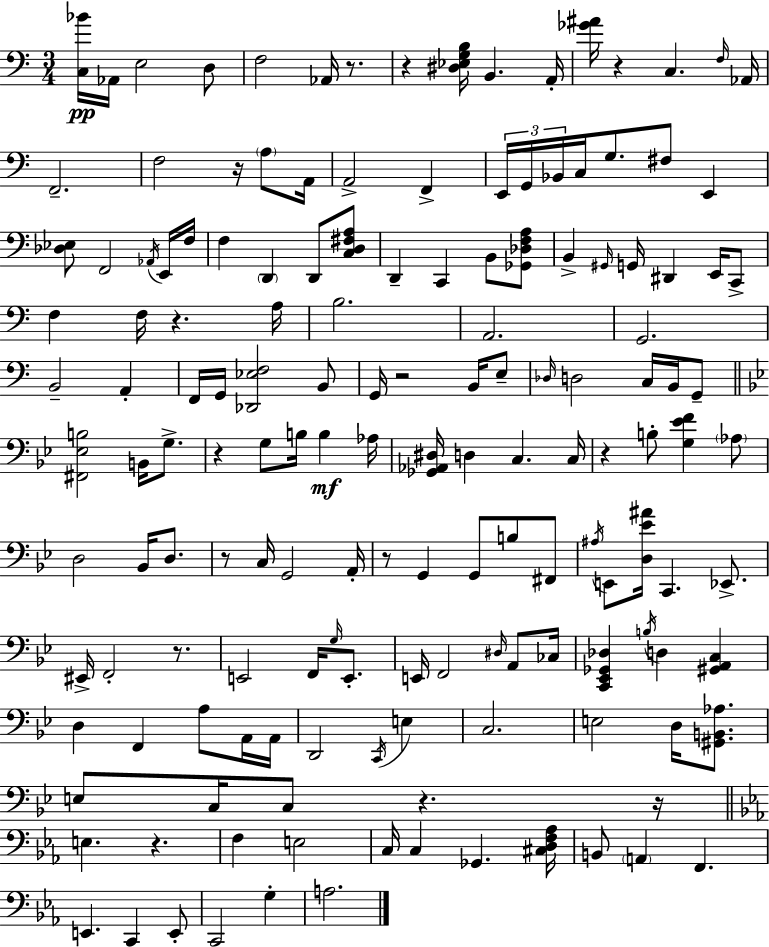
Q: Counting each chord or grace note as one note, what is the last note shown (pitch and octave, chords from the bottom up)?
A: A3